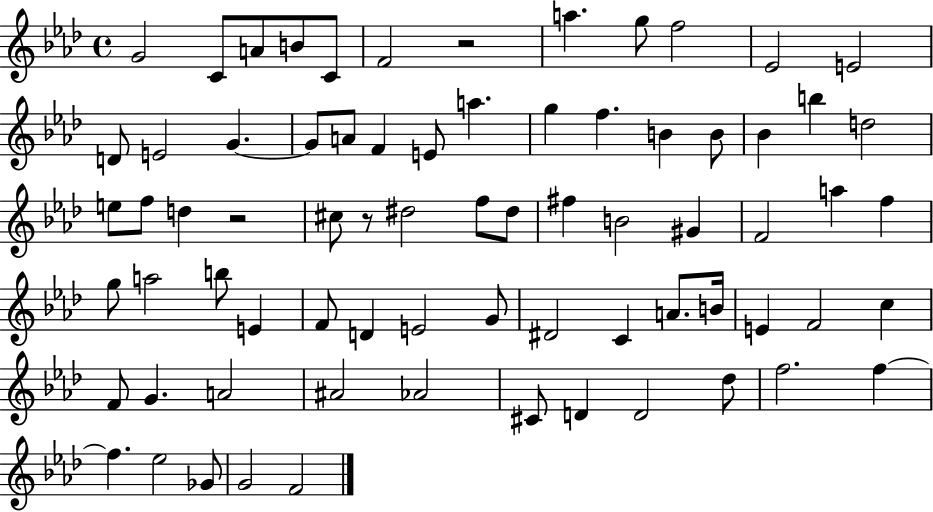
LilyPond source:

{
  \clef treble
  \time 4/4
  \defaultTimeSignature
  \key aes \major
  g'2 c'8 a'8 b'8 c'8 | f'2 r2 | a''4. g''8 f''2 | ees'2 e'2 | \break d'8 e'2 g'4.~ | g'8 a'8 f'4 e'8 a''4. | g''4 f''4. b'4 b'8 | bes'4 b''4 d''2 | \break e''8 f''8 d''4 r2 | cis''8 r8 dis''2 f''8 dis''8 | fis''4 b'2 gis'4 | f'2 a''4 f''4 | \break g''8 a''2 b''8 e'4 | f'8 d'4 e'2 g'8 | dis'2 c'4 a'8. b'16 | e'4 f'2 c''4 | \break f'8 g'4. a'2 | ais'2 aes'2 | cis'8 d'4 d'2 des''8 | f''2. f''4~ | \break f''4. ees''2 ges'8 | g'2 f'2 | \bar "|."
}